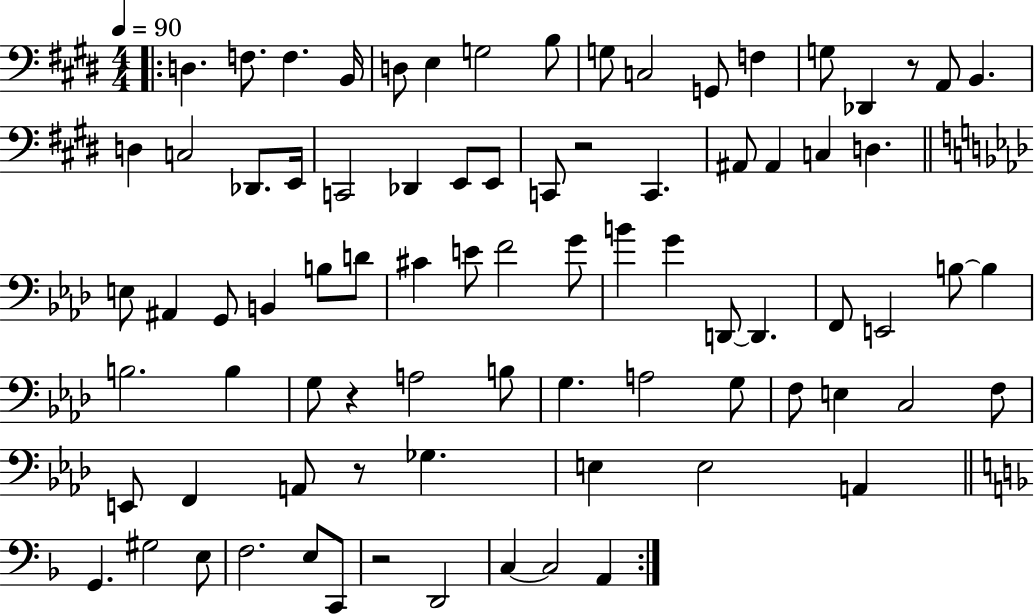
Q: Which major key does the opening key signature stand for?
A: E major